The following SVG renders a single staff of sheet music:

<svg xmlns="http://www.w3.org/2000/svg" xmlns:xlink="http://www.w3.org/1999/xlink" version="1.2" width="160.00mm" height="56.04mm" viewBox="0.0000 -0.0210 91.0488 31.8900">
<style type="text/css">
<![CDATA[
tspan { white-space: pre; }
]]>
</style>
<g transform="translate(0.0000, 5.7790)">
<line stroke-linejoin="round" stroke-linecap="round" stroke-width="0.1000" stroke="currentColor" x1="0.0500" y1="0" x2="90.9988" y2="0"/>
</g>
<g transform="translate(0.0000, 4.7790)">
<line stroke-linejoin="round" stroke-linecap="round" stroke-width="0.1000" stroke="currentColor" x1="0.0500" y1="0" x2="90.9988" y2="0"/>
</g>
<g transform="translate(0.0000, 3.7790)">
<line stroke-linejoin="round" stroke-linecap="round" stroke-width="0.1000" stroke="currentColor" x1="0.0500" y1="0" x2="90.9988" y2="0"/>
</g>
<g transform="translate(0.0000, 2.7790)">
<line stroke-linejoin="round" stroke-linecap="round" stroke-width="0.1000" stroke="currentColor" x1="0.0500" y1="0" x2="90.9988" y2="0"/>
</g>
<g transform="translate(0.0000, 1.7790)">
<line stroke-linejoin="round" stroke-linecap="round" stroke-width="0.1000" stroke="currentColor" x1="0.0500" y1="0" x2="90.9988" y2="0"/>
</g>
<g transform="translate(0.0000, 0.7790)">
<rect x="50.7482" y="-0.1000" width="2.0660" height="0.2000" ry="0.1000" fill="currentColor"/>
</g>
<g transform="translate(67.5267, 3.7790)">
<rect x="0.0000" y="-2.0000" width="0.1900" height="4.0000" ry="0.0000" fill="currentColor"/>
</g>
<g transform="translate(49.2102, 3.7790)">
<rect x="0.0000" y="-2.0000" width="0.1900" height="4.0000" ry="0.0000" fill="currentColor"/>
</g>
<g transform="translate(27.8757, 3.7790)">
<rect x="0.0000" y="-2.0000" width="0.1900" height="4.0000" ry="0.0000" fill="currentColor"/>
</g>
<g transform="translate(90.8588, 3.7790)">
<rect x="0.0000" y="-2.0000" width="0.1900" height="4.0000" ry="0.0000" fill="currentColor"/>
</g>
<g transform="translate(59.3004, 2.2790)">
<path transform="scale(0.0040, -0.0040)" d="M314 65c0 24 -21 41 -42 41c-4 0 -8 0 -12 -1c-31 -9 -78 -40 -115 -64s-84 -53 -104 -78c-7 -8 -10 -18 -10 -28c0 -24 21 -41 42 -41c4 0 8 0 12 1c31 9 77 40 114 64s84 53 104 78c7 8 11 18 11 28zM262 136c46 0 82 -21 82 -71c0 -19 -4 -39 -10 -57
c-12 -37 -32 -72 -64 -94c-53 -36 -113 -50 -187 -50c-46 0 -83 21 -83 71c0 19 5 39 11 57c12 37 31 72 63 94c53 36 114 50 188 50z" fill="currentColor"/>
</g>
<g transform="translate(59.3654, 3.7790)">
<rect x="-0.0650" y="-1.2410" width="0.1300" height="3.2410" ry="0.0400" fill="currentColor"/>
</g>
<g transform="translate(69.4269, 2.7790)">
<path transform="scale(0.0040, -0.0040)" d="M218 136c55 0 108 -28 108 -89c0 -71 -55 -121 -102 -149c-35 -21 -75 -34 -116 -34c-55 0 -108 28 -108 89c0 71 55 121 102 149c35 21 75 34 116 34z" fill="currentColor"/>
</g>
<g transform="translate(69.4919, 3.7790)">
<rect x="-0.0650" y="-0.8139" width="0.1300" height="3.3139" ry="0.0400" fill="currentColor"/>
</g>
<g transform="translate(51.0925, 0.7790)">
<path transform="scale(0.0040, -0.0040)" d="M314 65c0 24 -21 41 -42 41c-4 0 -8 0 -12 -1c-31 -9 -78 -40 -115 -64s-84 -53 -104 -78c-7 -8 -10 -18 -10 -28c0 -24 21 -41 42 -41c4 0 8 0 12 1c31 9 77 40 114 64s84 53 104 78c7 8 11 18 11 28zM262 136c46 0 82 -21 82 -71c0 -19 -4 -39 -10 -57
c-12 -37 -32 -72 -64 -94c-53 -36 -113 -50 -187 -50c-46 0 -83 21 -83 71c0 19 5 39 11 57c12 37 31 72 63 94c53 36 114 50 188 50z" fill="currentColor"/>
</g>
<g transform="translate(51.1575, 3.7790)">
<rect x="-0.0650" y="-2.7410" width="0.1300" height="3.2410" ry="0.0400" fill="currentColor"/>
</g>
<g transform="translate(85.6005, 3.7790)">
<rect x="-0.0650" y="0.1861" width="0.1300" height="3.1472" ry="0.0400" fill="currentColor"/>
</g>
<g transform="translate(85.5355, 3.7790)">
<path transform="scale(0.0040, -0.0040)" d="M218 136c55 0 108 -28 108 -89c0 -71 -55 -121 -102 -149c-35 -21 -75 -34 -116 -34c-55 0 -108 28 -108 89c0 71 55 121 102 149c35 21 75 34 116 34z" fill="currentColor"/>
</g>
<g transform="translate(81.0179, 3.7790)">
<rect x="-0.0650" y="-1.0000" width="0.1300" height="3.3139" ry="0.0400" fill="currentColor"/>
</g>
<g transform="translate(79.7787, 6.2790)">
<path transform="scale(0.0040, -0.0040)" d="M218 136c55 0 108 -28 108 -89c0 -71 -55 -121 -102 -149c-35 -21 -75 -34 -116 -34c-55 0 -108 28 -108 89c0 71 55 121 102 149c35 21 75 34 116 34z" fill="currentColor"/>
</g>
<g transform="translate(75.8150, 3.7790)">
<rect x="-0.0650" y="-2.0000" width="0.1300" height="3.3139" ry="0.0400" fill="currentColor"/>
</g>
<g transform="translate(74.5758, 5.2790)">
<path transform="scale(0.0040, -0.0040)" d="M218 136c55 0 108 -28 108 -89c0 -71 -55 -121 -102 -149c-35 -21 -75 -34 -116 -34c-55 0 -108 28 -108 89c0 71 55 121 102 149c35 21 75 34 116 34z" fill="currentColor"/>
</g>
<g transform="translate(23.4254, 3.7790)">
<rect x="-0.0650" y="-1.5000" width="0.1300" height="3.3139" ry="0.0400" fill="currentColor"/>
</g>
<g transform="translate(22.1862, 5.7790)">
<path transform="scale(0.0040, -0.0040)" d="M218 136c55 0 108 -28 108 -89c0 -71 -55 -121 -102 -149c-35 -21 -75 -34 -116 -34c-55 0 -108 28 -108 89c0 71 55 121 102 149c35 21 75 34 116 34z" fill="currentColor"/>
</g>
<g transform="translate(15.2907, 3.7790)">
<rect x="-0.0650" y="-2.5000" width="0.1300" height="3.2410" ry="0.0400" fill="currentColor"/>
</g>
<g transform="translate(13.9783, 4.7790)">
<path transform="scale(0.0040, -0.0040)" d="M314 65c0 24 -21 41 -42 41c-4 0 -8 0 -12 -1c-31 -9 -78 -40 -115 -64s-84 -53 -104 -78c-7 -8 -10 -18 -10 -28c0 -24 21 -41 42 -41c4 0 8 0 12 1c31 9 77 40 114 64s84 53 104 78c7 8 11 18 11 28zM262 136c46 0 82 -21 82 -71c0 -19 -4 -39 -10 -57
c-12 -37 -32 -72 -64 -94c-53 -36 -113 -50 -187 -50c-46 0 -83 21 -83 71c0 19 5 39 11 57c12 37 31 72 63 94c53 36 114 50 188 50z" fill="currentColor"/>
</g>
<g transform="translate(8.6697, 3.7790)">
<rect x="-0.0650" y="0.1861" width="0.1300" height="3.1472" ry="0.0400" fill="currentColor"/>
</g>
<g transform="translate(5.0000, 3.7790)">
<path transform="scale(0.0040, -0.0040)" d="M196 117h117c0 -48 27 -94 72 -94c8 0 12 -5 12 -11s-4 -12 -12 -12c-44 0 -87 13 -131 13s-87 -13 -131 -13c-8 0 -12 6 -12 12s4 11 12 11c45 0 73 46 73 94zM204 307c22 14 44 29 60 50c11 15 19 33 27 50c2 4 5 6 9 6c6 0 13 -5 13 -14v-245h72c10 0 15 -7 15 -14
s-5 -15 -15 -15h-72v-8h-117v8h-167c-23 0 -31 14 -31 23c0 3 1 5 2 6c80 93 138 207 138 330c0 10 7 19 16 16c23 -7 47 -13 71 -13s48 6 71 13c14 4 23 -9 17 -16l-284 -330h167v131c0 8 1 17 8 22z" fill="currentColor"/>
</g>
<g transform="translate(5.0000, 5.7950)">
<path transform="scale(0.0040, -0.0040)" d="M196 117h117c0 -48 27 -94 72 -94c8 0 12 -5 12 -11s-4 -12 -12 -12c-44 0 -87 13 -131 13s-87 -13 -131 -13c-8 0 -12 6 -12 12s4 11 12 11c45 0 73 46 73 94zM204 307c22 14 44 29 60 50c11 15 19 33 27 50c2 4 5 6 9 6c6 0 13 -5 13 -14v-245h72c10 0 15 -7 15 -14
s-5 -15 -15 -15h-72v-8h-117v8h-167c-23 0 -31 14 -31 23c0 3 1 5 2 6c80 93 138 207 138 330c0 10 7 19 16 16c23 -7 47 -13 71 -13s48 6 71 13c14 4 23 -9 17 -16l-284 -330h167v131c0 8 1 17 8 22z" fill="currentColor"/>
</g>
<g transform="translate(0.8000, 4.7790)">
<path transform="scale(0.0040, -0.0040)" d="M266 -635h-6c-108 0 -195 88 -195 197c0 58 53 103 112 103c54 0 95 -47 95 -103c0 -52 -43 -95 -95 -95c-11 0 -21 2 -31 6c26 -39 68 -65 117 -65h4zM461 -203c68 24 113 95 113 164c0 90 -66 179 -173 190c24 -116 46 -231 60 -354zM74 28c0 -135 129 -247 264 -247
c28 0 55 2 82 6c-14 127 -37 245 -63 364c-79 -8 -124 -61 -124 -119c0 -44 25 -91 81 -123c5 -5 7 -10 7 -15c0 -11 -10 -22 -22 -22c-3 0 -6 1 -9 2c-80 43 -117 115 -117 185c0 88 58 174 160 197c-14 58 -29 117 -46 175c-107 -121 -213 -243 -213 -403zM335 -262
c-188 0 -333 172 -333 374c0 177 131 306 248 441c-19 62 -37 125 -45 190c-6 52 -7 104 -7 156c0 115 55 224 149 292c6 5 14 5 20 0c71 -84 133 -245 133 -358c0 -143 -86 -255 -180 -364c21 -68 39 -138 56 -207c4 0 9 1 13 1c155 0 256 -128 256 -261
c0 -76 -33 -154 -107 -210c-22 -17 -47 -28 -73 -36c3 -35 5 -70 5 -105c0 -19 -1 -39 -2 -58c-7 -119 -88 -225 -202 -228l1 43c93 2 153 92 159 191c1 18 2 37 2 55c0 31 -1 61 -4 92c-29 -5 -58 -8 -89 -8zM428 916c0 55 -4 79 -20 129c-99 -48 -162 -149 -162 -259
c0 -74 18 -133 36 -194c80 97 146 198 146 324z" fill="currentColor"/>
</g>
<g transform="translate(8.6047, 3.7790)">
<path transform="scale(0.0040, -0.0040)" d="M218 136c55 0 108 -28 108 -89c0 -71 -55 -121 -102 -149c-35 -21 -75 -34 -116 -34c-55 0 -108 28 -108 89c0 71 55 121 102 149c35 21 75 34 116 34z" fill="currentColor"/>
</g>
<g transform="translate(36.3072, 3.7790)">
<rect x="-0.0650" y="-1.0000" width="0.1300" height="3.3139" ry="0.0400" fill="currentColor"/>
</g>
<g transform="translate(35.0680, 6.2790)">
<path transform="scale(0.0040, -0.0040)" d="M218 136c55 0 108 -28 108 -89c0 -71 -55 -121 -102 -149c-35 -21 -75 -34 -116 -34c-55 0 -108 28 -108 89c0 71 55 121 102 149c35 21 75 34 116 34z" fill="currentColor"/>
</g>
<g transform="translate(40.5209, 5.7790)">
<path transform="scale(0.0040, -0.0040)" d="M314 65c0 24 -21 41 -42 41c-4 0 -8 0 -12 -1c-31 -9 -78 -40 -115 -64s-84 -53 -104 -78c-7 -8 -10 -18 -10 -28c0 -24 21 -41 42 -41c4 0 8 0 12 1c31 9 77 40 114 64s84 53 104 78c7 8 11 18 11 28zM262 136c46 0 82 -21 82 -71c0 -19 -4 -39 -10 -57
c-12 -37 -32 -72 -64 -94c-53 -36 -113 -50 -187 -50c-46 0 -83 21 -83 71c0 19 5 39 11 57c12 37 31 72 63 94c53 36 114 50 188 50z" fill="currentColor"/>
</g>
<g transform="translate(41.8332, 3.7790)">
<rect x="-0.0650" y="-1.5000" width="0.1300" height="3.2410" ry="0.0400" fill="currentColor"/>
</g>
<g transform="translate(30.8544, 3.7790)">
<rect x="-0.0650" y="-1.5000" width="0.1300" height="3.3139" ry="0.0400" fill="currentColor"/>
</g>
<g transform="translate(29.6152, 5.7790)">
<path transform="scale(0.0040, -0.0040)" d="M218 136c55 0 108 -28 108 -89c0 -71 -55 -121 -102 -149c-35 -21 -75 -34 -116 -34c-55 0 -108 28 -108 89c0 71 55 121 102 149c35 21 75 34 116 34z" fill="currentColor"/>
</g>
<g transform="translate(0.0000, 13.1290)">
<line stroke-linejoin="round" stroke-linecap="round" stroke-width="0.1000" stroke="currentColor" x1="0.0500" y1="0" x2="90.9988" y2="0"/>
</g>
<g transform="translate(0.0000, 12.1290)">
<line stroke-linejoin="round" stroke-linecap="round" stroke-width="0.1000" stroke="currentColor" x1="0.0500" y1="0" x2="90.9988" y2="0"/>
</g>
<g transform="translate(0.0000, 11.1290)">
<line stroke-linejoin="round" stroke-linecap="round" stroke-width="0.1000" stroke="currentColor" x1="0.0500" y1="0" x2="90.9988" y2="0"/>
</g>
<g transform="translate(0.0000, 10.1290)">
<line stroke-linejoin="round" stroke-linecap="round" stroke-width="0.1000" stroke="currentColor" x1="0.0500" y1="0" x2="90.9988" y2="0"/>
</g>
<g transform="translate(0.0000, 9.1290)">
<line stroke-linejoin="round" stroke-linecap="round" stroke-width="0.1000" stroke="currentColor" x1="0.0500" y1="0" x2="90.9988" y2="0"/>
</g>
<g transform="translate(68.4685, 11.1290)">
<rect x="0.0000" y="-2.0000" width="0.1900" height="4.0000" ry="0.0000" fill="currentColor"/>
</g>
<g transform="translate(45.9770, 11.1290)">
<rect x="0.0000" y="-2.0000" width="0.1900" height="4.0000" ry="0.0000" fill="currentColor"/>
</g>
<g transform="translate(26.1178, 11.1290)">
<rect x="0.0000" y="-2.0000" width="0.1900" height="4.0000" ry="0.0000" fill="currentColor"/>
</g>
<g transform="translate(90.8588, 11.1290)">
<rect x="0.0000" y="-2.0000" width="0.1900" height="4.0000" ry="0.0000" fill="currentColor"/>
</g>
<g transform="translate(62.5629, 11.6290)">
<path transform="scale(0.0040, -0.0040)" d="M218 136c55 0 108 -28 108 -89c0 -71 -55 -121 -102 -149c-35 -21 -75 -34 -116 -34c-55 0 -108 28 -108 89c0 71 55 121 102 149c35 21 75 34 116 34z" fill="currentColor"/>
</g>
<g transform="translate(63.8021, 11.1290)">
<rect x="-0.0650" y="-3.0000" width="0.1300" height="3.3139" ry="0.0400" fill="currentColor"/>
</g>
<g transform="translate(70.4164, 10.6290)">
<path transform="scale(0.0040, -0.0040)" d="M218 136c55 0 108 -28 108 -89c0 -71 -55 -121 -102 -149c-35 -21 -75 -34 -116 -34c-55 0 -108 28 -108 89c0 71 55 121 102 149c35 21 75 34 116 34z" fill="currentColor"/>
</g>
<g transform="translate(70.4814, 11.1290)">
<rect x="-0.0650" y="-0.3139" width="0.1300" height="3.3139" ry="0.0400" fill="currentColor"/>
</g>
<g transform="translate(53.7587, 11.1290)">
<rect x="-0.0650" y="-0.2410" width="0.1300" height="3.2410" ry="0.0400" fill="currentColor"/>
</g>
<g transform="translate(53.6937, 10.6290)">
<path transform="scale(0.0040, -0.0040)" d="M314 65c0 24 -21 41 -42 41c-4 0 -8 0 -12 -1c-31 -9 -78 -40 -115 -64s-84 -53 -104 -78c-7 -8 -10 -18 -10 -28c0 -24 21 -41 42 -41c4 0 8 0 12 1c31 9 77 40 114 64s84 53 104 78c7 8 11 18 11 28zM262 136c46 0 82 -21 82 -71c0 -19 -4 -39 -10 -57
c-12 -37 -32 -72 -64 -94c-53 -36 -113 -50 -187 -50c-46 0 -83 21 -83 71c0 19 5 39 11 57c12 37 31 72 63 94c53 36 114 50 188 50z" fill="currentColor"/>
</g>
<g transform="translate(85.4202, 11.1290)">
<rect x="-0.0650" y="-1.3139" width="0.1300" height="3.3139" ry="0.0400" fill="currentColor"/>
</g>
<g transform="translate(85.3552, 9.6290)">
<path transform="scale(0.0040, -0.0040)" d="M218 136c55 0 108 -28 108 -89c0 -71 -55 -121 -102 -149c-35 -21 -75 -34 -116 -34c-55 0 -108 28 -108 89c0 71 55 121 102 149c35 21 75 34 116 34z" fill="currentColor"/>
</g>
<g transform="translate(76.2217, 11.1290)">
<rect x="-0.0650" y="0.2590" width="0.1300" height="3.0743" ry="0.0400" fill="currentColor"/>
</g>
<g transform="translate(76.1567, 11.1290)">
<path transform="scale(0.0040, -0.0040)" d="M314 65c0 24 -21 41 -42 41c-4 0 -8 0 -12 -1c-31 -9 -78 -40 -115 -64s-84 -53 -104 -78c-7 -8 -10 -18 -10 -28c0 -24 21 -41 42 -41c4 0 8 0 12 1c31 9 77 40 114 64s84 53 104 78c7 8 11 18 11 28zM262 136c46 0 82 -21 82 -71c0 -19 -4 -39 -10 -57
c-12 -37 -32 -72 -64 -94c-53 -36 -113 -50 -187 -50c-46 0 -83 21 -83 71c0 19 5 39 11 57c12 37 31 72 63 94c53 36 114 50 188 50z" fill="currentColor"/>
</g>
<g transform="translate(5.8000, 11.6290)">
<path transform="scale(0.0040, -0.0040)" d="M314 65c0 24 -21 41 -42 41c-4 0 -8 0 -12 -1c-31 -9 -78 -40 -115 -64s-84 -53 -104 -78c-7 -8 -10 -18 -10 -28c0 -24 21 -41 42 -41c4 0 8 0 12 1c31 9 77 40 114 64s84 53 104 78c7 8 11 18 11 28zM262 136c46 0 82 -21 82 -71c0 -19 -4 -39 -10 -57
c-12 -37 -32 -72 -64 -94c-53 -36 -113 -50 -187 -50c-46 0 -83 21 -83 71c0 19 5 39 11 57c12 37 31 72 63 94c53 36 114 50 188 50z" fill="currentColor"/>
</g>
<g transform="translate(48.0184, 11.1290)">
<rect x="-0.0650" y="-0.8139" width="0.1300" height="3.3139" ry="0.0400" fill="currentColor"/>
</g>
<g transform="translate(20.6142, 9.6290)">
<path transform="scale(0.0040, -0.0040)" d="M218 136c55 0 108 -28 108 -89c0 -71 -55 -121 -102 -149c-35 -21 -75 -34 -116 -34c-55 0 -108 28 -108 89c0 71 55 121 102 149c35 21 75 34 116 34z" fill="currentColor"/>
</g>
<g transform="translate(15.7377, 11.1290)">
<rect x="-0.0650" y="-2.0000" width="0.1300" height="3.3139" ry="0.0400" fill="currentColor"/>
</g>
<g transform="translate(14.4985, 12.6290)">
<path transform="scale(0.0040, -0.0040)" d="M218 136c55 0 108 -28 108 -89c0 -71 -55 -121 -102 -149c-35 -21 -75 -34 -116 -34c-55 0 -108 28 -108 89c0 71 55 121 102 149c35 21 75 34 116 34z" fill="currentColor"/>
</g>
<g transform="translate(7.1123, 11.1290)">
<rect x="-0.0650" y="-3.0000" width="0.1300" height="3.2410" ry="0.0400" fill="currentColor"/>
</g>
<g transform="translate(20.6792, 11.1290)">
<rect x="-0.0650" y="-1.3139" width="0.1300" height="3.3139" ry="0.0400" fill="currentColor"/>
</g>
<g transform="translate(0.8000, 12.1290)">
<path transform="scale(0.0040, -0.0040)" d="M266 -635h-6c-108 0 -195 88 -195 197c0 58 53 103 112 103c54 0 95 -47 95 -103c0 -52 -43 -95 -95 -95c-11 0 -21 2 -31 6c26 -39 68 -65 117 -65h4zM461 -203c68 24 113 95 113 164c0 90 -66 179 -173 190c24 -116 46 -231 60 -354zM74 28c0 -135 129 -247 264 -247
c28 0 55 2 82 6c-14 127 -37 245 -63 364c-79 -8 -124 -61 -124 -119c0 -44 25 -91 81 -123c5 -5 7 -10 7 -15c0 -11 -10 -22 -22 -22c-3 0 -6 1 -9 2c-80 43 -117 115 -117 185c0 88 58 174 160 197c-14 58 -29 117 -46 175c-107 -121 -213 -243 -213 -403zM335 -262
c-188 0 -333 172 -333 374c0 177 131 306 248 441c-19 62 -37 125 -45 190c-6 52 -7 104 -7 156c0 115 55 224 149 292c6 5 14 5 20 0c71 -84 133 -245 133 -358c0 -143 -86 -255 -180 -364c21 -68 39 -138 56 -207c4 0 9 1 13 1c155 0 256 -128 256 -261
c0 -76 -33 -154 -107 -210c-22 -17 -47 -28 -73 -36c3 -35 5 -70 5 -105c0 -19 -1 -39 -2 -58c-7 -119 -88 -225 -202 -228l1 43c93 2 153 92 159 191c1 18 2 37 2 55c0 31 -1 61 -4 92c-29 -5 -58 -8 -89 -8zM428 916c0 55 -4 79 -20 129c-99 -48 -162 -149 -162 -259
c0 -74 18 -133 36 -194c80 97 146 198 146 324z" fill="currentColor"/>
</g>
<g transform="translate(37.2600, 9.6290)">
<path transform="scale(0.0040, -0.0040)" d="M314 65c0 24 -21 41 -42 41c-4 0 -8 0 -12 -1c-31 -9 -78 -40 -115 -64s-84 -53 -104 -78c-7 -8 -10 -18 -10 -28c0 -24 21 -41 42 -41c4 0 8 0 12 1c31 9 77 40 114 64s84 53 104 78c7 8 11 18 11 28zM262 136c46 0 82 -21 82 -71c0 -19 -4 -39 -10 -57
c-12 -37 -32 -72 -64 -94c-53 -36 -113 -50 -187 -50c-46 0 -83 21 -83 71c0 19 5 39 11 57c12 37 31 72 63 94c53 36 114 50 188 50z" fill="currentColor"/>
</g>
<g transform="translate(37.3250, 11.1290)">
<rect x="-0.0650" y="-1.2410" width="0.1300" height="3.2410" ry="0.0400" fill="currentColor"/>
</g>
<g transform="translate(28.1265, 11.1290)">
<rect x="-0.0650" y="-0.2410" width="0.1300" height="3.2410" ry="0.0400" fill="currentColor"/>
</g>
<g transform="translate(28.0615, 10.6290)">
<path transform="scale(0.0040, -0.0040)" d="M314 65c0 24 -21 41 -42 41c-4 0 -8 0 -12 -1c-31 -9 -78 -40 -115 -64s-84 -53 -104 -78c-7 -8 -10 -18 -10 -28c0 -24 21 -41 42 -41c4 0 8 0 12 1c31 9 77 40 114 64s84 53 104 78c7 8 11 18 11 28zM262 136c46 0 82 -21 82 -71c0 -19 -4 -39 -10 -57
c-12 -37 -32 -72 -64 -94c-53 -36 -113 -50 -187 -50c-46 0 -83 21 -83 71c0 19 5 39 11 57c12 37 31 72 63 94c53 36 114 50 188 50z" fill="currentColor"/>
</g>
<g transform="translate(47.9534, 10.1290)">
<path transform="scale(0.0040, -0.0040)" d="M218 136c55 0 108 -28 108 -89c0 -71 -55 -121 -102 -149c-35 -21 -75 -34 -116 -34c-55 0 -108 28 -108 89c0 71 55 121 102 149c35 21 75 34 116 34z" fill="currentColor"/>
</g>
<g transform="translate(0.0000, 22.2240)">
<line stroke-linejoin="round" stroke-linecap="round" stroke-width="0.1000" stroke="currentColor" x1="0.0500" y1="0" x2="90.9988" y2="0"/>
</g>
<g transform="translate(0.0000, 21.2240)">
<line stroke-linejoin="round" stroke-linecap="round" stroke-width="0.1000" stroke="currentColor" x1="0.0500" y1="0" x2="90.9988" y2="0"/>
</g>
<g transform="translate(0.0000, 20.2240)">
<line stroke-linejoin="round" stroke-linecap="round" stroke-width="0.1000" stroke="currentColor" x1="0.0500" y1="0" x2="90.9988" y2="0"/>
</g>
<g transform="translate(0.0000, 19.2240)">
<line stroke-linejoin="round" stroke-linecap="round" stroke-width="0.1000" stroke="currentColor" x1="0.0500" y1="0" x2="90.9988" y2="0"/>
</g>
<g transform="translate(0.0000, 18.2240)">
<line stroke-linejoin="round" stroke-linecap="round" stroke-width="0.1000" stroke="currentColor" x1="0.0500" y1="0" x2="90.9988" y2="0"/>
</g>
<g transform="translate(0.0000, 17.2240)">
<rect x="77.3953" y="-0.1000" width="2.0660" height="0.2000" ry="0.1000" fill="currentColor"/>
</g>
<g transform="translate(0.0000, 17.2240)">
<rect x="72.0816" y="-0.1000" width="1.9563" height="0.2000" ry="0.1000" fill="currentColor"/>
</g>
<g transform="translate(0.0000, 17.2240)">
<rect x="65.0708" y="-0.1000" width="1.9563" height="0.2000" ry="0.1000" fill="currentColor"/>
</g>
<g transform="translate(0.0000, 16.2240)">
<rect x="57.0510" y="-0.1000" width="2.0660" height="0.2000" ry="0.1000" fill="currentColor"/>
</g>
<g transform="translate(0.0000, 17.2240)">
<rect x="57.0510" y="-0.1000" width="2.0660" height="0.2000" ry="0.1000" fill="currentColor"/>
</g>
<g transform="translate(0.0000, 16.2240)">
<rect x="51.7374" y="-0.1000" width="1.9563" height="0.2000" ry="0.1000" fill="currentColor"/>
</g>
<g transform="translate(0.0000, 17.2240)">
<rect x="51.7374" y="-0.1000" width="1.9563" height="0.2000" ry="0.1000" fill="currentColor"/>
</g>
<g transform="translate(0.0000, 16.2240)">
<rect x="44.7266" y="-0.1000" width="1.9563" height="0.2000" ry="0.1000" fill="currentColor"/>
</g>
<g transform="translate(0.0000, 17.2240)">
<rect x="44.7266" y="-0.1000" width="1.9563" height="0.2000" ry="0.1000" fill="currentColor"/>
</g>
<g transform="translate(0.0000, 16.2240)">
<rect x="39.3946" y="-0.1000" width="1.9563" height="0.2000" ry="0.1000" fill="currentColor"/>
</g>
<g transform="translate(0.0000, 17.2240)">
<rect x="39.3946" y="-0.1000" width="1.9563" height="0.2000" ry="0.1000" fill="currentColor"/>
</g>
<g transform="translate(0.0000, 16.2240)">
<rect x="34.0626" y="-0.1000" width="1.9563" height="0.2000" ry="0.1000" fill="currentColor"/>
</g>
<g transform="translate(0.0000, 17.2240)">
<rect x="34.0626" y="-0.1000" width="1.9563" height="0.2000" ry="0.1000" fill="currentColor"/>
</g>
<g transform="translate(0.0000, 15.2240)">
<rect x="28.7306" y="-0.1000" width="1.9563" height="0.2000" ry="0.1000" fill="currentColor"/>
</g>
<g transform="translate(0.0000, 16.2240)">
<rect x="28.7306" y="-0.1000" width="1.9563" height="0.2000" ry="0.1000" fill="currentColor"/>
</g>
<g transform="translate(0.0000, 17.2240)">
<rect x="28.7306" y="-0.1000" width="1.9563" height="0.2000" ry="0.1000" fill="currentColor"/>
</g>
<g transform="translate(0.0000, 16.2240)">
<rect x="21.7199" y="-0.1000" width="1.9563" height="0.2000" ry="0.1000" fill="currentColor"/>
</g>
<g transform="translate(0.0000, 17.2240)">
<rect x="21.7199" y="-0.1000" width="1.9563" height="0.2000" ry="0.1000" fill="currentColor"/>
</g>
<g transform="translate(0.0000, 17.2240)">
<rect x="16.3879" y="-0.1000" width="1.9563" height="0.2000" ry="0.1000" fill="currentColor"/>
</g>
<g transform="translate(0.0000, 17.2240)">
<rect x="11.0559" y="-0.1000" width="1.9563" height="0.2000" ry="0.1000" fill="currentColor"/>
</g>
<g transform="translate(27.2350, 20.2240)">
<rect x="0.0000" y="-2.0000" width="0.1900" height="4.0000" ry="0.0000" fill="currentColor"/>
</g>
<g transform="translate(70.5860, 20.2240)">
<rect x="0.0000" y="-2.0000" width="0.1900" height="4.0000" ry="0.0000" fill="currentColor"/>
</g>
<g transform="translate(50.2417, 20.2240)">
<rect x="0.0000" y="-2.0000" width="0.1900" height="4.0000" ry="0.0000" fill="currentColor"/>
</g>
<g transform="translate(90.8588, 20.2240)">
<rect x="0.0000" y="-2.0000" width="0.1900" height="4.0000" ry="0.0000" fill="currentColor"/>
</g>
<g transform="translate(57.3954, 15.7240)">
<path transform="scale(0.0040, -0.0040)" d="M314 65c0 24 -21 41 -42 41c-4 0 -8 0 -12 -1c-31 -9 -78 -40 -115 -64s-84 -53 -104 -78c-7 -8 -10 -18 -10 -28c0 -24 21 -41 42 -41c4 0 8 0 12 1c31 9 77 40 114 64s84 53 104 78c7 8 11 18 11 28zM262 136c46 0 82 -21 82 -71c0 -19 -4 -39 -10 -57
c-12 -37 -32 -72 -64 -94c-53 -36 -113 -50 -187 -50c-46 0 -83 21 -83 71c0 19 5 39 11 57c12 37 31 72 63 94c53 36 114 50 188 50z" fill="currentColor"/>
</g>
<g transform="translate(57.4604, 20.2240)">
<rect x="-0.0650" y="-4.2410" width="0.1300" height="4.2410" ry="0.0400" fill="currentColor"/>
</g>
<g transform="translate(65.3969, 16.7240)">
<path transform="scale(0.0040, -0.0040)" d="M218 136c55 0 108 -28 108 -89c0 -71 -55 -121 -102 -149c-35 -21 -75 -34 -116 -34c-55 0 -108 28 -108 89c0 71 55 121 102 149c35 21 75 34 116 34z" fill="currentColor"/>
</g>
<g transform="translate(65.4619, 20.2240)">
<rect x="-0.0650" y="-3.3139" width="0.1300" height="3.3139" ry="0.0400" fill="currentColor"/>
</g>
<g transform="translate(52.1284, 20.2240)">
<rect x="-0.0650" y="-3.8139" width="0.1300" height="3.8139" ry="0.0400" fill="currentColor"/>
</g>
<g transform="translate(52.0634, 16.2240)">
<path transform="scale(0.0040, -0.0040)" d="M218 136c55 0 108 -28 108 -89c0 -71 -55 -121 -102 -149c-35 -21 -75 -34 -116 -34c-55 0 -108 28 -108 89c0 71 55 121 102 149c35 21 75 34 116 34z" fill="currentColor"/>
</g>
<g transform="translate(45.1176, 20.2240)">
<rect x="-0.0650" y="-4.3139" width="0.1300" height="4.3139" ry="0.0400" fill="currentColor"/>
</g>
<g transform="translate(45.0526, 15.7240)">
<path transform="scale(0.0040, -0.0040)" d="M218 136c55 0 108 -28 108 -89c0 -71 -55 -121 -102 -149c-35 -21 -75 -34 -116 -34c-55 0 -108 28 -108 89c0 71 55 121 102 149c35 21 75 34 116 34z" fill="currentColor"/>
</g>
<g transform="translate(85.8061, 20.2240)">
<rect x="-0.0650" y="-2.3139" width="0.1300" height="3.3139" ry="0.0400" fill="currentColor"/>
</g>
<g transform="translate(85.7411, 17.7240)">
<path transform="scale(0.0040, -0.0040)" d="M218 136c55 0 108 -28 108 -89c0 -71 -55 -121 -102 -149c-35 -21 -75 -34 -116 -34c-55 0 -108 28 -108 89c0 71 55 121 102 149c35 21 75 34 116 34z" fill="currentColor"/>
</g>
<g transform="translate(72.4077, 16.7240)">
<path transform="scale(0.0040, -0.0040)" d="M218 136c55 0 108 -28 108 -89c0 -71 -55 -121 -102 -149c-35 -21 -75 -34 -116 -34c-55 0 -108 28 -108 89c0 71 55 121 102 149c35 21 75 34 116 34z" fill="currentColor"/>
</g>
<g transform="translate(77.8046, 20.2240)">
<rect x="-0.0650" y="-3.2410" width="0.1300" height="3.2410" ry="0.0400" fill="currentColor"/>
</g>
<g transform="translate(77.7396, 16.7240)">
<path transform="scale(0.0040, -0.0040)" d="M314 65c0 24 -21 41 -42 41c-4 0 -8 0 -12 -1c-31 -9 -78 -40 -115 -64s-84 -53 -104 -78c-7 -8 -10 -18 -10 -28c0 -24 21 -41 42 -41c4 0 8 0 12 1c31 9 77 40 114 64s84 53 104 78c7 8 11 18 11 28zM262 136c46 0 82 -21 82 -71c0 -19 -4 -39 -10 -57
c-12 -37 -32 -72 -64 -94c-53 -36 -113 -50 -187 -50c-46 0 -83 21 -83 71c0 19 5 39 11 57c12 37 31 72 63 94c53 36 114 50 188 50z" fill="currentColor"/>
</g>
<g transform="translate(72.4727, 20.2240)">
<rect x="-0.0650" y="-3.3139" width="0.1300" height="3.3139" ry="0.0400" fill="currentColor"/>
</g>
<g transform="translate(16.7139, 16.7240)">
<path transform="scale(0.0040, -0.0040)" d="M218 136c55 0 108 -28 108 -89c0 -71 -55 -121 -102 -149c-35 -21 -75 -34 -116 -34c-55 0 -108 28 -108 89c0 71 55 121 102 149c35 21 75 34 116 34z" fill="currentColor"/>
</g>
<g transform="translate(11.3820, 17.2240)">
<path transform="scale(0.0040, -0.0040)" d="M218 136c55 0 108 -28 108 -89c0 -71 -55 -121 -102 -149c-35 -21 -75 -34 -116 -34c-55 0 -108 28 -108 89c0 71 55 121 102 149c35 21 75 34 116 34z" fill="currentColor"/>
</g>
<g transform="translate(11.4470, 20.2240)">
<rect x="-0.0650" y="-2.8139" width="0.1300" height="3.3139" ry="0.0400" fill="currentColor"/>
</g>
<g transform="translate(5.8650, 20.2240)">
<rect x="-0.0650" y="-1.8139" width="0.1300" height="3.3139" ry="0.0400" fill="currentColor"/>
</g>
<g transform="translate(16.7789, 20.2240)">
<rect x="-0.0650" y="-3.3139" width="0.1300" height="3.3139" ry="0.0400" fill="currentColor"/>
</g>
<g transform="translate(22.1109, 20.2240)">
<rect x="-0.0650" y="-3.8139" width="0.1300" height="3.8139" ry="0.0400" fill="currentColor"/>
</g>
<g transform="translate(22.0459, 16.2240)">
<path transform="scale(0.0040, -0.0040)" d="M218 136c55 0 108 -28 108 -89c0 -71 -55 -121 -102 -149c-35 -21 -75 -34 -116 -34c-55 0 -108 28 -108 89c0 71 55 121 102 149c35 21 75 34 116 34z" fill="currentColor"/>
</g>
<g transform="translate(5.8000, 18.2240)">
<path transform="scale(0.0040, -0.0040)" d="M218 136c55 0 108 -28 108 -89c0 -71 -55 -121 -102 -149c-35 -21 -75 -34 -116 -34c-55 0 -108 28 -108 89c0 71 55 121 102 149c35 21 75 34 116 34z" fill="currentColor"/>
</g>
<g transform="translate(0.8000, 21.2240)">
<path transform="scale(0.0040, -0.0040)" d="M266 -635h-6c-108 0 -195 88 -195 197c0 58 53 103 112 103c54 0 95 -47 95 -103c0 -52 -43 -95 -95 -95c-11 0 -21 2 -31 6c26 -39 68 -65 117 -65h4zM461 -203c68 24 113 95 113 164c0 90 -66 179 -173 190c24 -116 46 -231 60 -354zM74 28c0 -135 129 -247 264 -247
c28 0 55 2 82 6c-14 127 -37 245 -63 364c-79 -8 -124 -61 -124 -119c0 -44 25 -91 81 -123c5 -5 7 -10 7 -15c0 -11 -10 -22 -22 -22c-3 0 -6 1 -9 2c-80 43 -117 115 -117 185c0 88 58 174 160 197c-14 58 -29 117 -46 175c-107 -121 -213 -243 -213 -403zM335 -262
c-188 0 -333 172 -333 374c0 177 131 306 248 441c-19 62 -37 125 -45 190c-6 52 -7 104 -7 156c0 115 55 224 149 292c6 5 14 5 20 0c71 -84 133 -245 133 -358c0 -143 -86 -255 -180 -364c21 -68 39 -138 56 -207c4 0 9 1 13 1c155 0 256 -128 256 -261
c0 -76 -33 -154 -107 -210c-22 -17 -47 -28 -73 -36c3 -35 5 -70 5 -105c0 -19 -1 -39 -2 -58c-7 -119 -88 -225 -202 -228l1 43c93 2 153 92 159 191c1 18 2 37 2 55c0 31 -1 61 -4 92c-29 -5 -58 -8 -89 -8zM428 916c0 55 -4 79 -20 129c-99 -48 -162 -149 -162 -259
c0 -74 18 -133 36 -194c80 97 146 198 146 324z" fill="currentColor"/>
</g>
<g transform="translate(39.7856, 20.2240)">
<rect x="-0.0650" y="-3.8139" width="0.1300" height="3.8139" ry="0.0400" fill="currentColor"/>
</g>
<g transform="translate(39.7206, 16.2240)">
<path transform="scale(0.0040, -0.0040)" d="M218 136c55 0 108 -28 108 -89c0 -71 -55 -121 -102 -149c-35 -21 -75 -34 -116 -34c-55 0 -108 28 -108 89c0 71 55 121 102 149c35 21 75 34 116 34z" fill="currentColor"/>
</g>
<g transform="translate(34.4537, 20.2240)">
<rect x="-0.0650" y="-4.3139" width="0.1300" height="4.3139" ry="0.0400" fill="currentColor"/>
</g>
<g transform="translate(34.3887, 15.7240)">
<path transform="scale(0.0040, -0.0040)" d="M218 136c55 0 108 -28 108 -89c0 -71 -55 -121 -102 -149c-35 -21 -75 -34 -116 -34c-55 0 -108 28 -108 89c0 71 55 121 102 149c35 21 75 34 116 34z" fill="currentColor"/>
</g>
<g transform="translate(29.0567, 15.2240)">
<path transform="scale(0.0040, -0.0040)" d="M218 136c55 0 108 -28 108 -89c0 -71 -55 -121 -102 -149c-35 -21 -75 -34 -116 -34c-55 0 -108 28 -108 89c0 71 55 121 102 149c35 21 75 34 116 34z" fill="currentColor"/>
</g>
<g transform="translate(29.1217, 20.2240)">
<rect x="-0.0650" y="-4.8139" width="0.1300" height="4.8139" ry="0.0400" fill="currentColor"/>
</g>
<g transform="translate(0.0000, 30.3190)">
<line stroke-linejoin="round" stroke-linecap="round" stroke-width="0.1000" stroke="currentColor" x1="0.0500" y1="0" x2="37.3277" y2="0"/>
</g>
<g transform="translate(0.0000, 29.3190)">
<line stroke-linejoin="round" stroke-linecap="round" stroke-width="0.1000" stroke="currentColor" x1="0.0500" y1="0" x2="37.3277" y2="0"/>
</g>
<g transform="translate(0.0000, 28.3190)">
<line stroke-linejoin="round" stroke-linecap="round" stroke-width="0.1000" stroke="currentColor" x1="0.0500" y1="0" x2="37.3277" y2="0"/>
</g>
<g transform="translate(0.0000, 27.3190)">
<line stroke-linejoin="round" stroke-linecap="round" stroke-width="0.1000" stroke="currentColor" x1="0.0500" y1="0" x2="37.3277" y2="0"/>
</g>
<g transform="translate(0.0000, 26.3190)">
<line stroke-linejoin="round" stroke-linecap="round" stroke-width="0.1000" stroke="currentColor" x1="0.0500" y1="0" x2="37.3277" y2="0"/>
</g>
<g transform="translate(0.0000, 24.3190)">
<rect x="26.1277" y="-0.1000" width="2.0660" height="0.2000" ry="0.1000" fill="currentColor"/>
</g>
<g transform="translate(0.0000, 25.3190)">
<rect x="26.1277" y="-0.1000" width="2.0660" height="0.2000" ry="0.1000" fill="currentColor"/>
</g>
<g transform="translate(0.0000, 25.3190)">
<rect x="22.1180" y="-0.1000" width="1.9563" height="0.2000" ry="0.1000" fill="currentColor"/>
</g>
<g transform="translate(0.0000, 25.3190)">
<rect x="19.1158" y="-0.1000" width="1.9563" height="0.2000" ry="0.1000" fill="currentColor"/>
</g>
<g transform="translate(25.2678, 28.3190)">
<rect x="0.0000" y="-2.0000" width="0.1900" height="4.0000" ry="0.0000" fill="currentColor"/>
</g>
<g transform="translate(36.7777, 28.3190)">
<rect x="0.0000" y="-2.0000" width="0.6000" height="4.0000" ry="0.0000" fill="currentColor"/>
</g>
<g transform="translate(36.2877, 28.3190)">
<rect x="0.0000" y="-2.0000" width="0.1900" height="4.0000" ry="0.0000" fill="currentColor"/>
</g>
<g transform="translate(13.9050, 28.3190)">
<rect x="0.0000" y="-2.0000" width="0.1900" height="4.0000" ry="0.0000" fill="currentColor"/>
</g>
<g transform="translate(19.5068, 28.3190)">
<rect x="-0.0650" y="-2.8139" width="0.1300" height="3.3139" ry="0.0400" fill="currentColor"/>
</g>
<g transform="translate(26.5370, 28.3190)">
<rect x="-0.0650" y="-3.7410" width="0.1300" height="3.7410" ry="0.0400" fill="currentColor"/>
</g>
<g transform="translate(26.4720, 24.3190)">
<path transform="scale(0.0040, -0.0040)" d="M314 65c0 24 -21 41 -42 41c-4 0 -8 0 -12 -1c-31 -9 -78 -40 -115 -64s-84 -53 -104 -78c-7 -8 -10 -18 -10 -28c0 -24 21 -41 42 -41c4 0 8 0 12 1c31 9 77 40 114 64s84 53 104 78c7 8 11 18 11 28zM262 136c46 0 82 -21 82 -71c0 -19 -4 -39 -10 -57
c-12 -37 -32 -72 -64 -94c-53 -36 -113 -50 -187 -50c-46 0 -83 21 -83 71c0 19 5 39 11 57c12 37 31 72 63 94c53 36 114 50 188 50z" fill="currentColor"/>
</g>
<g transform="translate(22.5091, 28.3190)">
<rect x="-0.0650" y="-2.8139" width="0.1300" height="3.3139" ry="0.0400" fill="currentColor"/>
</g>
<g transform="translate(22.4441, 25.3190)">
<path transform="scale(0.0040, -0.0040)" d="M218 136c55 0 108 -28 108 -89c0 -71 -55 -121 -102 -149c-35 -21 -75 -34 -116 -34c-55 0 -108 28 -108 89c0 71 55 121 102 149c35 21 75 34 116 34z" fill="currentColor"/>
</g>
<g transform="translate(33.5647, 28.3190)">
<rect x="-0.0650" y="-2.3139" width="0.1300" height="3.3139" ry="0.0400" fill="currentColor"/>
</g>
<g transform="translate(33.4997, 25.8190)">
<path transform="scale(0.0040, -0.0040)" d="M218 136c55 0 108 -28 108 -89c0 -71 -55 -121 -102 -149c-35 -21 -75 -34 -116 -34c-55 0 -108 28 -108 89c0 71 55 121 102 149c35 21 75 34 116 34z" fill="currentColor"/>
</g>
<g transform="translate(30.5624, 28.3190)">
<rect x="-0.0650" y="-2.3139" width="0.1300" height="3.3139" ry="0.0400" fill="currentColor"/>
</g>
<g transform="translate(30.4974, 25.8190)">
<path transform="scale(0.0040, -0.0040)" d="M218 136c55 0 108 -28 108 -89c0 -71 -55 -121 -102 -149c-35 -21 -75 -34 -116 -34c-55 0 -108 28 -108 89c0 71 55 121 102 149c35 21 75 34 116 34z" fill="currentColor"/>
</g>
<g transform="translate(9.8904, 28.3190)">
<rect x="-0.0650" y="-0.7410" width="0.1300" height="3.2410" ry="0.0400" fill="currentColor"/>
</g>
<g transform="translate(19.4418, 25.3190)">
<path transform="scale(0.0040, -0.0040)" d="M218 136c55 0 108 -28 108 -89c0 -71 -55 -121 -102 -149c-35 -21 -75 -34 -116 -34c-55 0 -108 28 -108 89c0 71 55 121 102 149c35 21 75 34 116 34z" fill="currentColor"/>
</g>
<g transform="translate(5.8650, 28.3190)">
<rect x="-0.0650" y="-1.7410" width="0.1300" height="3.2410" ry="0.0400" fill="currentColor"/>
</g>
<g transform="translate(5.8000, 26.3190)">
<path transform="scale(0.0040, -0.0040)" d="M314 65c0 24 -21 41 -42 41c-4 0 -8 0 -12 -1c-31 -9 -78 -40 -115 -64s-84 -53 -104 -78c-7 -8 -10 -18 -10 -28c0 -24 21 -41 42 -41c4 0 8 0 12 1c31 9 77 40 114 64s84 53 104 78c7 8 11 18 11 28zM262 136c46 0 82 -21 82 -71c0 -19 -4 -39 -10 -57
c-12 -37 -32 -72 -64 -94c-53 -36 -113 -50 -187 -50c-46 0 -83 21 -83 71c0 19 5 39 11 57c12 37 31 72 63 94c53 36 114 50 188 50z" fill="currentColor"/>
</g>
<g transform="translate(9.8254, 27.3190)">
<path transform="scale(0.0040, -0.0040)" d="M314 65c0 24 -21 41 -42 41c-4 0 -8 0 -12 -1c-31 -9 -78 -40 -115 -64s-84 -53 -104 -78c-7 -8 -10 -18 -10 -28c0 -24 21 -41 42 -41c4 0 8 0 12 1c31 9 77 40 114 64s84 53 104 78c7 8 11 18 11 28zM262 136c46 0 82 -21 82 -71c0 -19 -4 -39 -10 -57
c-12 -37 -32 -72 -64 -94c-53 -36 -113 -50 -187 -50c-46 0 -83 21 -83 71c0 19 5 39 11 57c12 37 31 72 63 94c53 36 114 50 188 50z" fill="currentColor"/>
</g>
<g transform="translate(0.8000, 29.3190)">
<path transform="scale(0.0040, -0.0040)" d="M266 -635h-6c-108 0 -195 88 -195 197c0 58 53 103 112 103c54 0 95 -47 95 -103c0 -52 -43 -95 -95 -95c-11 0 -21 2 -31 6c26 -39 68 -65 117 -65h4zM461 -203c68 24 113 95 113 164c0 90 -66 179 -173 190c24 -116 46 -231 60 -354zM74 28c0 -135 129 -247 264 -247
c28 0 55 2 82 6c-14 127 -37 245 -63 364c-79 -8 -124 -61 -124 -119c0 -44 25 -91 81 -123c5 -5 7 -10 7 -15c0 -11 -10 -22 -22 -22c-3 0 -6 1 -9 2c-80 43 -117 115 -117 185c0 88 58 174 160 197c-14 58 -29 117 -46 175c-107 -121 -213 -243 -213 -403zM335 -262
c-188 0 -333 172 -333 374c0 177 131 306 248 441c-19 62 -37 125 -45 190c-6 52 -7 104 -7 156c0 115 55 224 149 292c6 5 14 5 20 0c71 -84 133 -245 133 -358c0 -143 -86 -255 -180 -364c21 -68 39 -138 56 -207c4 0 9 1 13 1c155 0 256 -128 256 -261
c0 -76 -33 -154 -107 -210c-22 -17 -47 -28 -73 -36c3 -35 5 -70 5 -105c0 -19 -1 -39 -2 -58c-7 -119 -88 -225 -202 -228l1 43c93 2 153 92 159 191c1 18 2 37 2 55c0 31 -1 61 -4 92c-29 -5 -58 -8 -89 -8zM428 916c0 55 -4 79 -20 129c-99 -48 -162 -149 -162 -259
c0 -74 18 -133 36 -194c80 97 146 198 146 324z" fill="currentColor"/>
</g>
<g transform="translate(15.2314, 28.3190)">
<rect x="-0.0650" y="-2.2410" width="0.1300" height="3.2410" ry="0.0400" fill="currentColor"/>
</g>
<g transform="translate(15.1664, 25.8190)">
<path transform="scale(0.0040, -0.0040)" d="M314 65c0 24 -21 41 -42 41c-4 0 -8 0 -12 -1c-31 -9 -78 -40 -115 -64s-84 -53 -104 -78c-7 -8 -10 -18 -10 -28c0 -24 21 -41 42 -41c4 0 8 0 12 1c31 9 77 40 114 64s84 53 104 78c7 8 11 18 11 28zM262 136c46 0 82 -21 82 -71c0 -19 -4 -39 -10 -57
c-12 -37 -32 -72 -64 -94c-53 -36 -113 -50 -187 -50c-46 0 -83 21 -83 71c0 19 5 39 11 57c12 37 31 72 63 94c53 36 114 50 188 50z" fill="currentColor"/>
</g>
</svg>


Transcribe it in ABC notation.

X:1
T:
M:4/4
L:1/8
K:C
B2 G4 E2 | E2 D2 E4 | a4 e4 | d2 F2 D2 B2 |
A4 F2 e2 | c4 e4 | d2 c4 A2 | c2 B4 e2 |
f2 a2 b2 c'2 | e'2 d'2 c'2 d'2 | c'2 d'4 b2 | b2 b4 g2 |
f4 d4 | g4 a2 a2 | c'4 g2 g2 |]